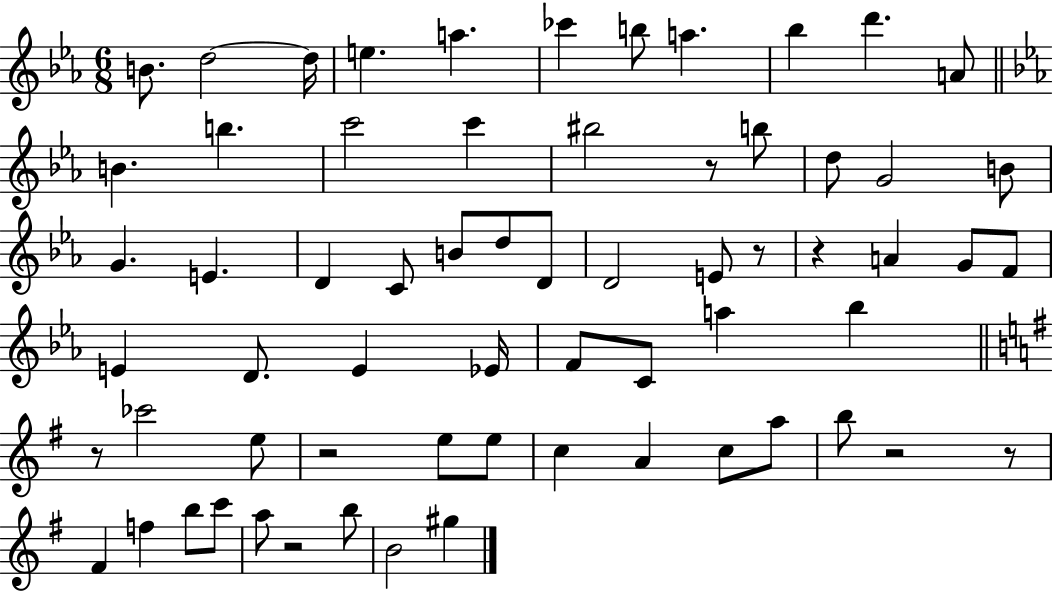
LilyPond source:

{
  \clef treble
  \numericTimeSignature
  \time 6/8
  \key ees \major
  b'8. d''2~ d''16 | e''4. a''4. | ces'''4 b''8 a''4. | bes''4 d'''4. a'8 | \break \bar "||" \break \key ees \major b'4. b''4. | c'''2 c'''4 | bis''2 r8 b''8 | d''8 g'2 b'8 | \break g'4. e'4. | d'4 c'8 b'8 d''8 d'8 | d'2 e'8 r8 | r4 a'4 g'8 f'8 | \break e'4 d'8. e'4 ees'16 | f'8 c'8 a''4 bes''4 | \bar "||" \break \key g \major r8 ces'''2 e''8 | r2 e''8 e''8 | c''4 a'4 c''8 a''8 | b''8 r2 r8 | \break fis'4 f''4 b''8 c'''8 | a''8 r2 b''8 | b'2 gis''4 | \bar "|."
}